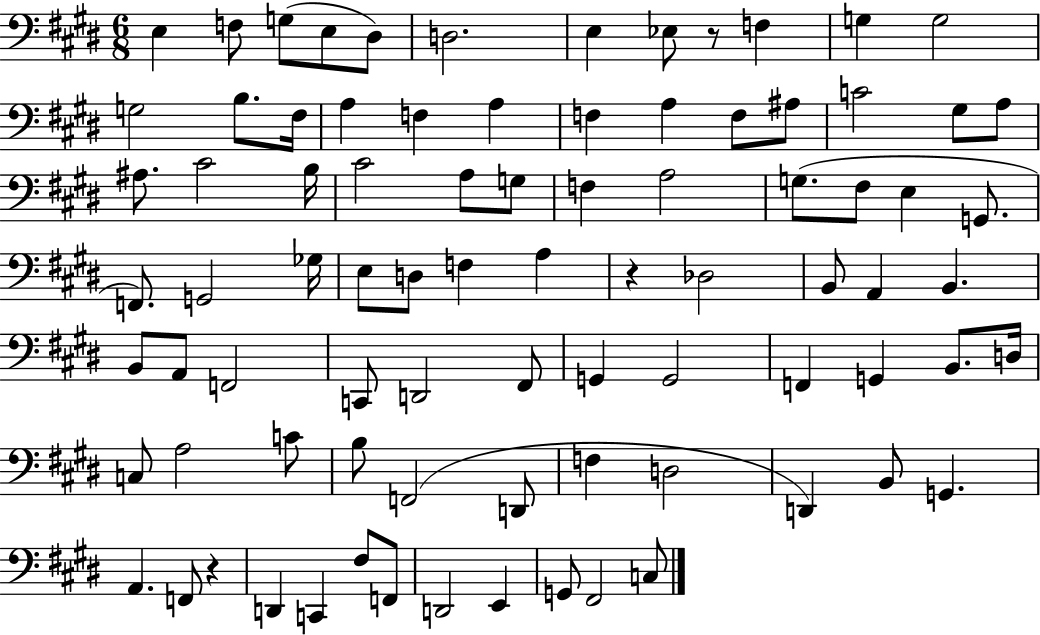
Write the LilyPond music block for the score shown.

{
  \clef bass
  \numericTimeSignature
  \time 6/8
  \key e \major
  e4 f8 g8( e8 dis8) | d2. | e4 ees8 r8 f4 | g4 g2 | \break g2 b8. fis16 | a4 f4 a4 | f4 a4 f8 ais8 | c'2 gis8 a8 | \break ais8. cis'2 b16 | cis'2 a8 g8 | f4 a2 | g8.( fis8 e4 g,8. | \break f,8.) g,2 ges16 | e8 d8 f4 a4 | r4 des2 | b,8 a,4 b,4. | \break b,8 a,8 f,2 | c,8 d,2 fis,8 | g,4 g,2 | f,4 g,4 b,8. d16 | \break c8 a2 c'8 | b8 f,2( d,8 | f4 d2 | d,4) b,8 g,4. | \break a,4. f,8 r4 | d,4 c,4 fis8 f,8 | d,2 e,4 | g,8 fis,2 c8 | \break \bar "|."
}